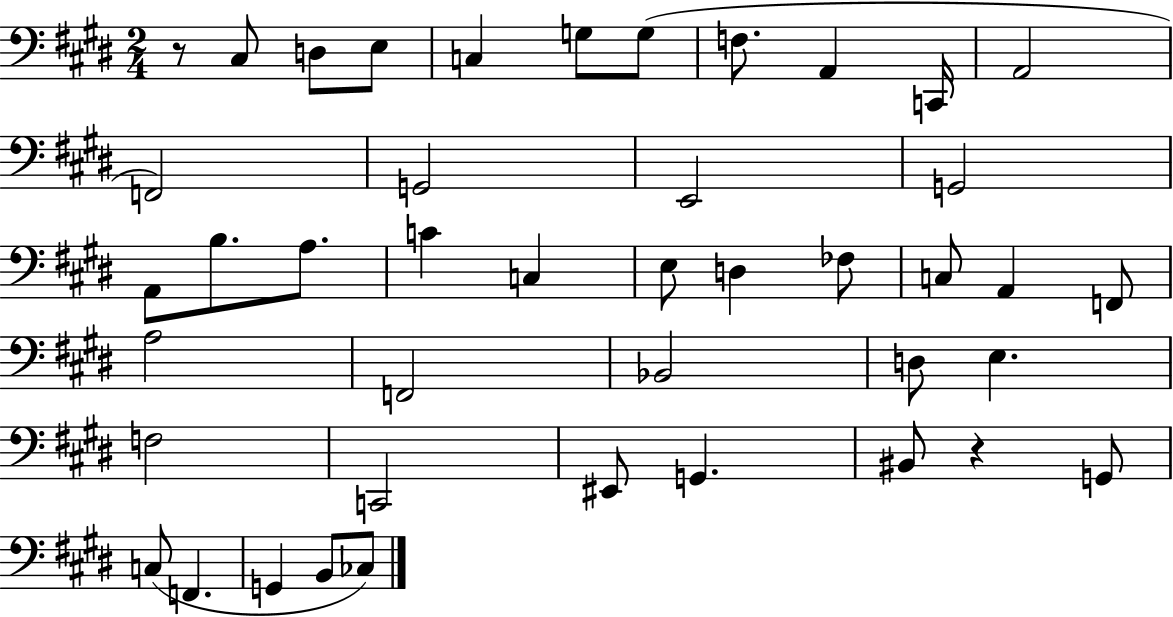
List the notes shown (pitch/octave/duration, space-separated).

R/e C#3/e D3/e E3/e C3/q G3/e G3/e F3/e. A2/q C2/s A2/h F2/h G2/h E2/h G2/h A2/e B3/e. A3/e. C4/q C3/q E3/e D3/q Fb3/e C3/e A2/q F2/e A3/h F2/h Bb2/h D3/e E3/q. F3/h C2/h E#2/e G2/q. B#2/e R/q G2/e C3/e F2/q. G2/q B2/e Cb3/e